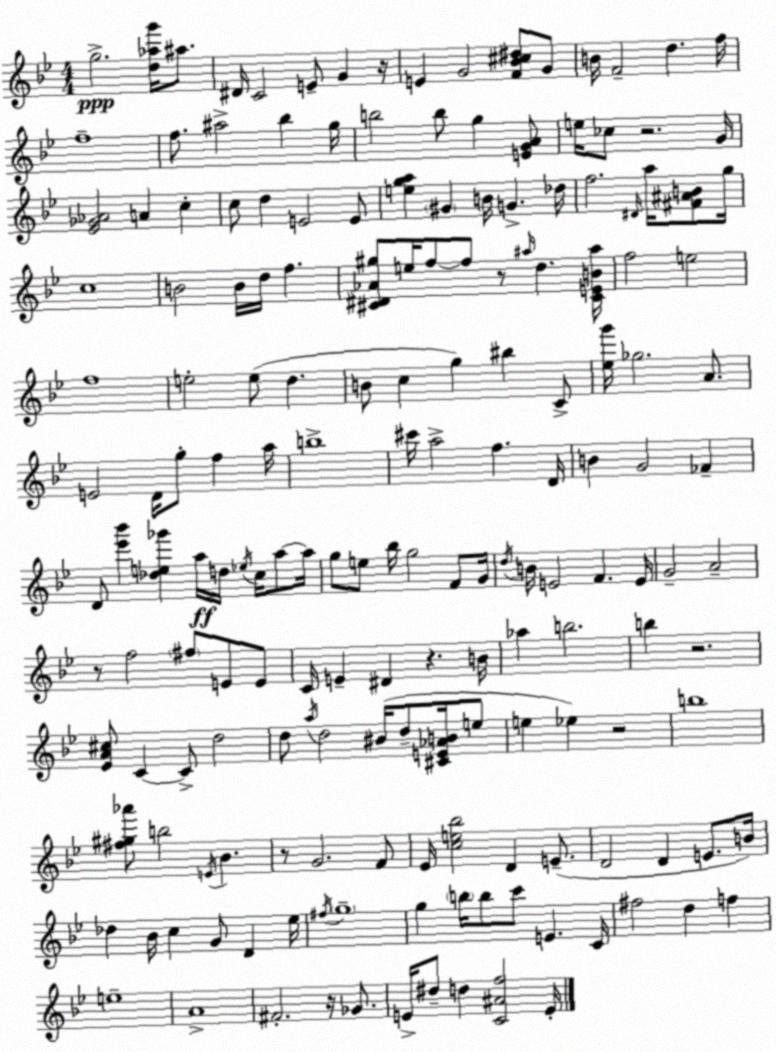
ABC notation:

X:1
T:
M:4/4
L:1/8
K:Gm
!ppp!!accent!g6 [d_ag']/2 ^a3/2 | ^D/2 C4 !tenuto!=E G2 z/2 | =E2 G4 [FB^c^d] G | =B/2 !tenuto!F4 d3 f/2 |
!tenuto!f8 | f3/2 !accent!^a4 b2 g/2 | =b4 =b g2 [=EGA] | =e/2 _c z6 G/2 |
[E_G_A]4 =A2 .c2 | c d2 =E4 =E | [=ega]2 ^G2 =B/2 !accent!=G3 _d/2 | f6 {^D/2} a/2 [^F^A=B] g/2 |
c8 | =B4 =B/2 d/2 f3 | [^C^D_A^g] =e/2 f- f z {^a/2} =d3 [^C=E=B^a]/2 | f4 =e4 |
f8 | .=e4 (=e d3 | =B c2 g2) ^b2 !accent!C | [eg']/2 _g6 A3/2 |
=E4 D/2 .g f2 a/2 | !accent!=b8 | ^c'/2 !accent!a4 f3 D/2 | =B2 G4 !tenuto!_F2 |
D [e'b']2 [_d=e_g']2 !ff!a/2 =d/2 {/_e/2} c/2 a- a/2 | g =e b/2 g4 F G/2 | {/d/2} =B/2 =E4 F3 =E/2 | !tenuto!G4 !tenuto!A4 |
z f4 ^f =E =E | C/2 !tenuto!=E2 ^D2 z3 =B/2 | _a2 =b6 | =b2 z6 |
[EA^c] =C2- !accent!=C d4 | d {/a/2} d4 (^B/2 !tenuto!d [^C=E_A=B]/2 =e | =e2 _e2) z4 | =b8 |
[^f^g_a'] =b4 {/=E/2} _B3 | z G6 F | E/2 [c=eb]4 D2 (!tenuto!=E3/2 | D4 D2 =E3/2 =B/2) |
_d2 B/2 c2 G =D2 e/2 | {/^f/2} !tenuto!g8 | g2 =b/2 =b c' =E3 C/2 | ^f4 d2 =f2 |
!tenuto!=e8 | !accent!A8 | .^F6 z/2 _G3/2 | !accent!=E/2 !tenuto!^d =d2 [C^Af]4 .=E/2 |]